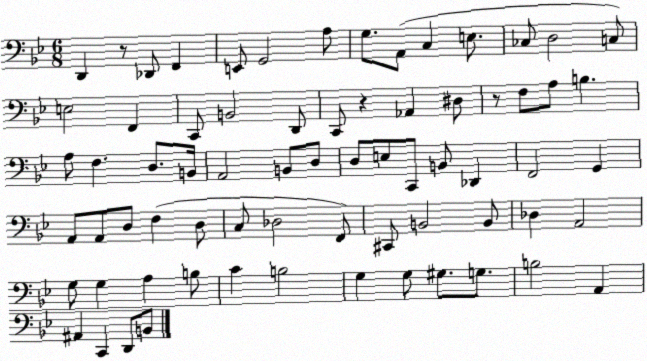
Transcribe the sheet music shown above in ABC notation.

X:1
T:
M:6/8
L:1/8
K:Bb clef=bass
D,,2 z _D,, F,,2 | =E,, G,,4 A, | G,3/2 (A,, C,2 =E,3/2 | _C, D,4 =C,) |
=E,4 F,,2 | C,, =B,,4 D,, | C,, z2 _A,,2 ^D, | z F, A, =B,3 |
A, F,3 D,3/2 =B,,/2 | A,,4 =B,, D, | D, =E, C,, =B,, _D,,2 | F,,4 G,,2 |
A,, A,, D, (F,2 D, | C, _D,4 F,,) | ^C,, =B,,4 =B,, | _D,2 A,,4 |
G, G,2 A,2 =B, | C2 =B,4 | G,2 G, ^G,3/2 =G,3/2 | =B,4 A,,2 |
^A,,2 C,,2 D,, =B,, |]